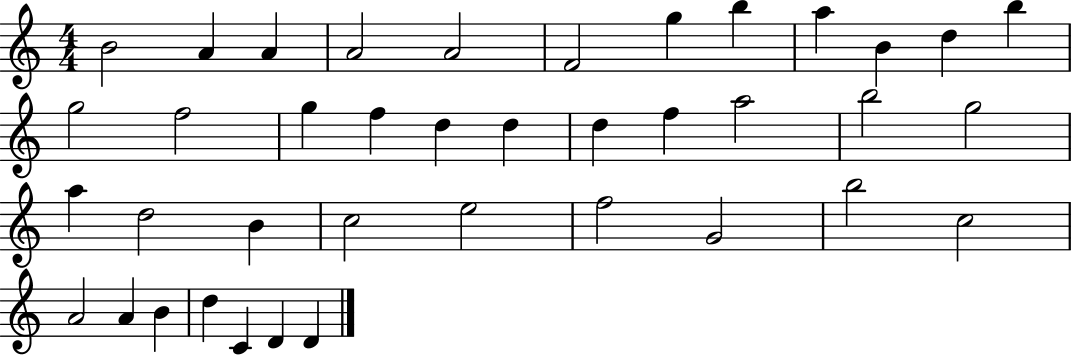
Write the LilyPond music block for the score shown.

{
  \clef treble
  \numericTimeSignature
  \time 4/4
  \key c \major
  b'2 a'4 a'4 | a'2 a'2 | f'2 g''4 b''4 | a''4 b'4 d''4 b''4 | \break g''2 f''2 | g''4 f''4 d''4 d''4 | d''4 f''4 a''2 | b''2 g''2 | \break a''4 d''2 b'4 | c''2 e''2 | f''2 g'2 | b''2 c''2 | \break a'2 a'4 b'4 | d''4 c'4 d'4 d'4 | \bar "|."
}